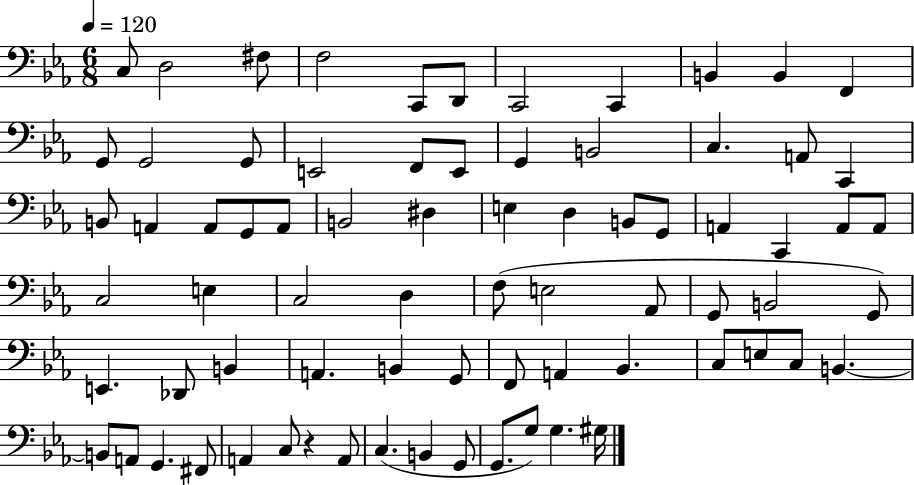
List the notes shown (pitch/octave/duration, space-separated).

C3/e D3/h F#3/e F3/h C2/e D2/e C2/h C2/q B2/q B2/q F2/q G2/e G2/h G2/e E2/h F2/e E2/e G2/q B2/h C3/q. A2/e C2/q B2/e A2/q A2/e G2/e A2/e B2/h D#3/q E3/q D3/q B2/e G2/e A2/q C2/q A2/e A2/e C3/h E3/q C3/h D3/q F3/e E3/h Ab2/e G2/e B2/h G2/e E2/q. Db2/e B2/q A2/q. B2/q G2/e F2/e A2/q Bb2/q. C3/e E3/e C3/e B2/q. B2/e A2/e G2/q. F#2/e A2/q C3/e R/q A2/e C3/q. B2/q G2/e G2/e. G3/e G3/q. G#3/s